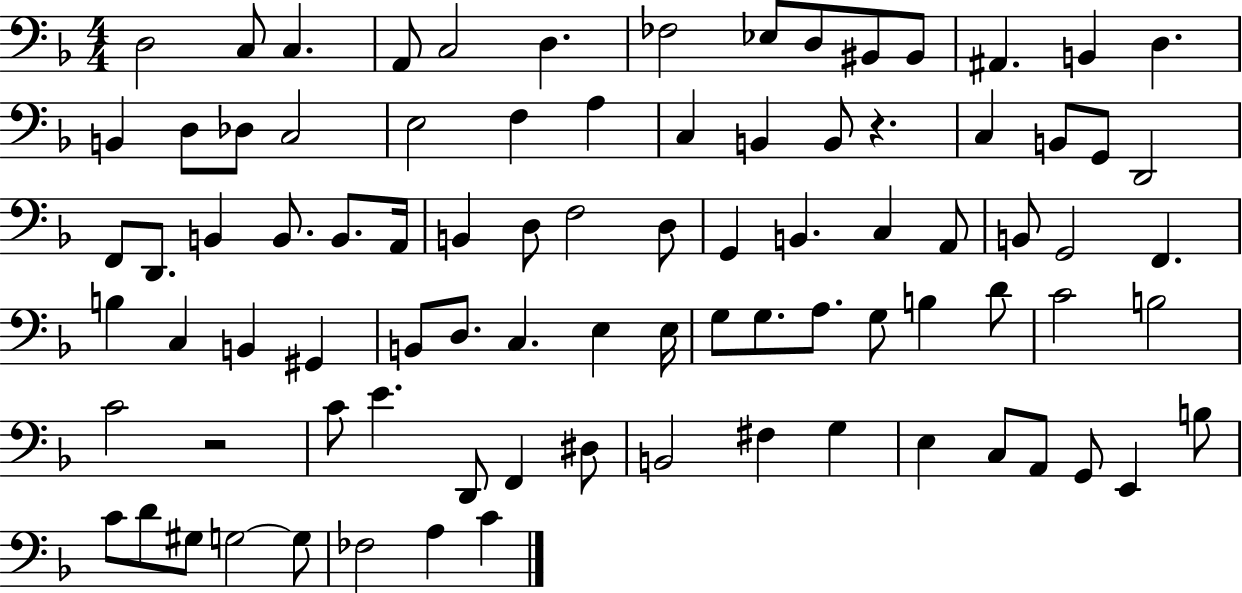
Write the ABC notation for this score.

X:1
T:
M:4/4
L:1/8
K:F clef=bass
D,4 C, C,3 | A,, C,4 D,3 | _F,4 _E, D, ^B,, ^B,, | ^A,,3 =B,,2 D,3 |
=B,,2 D, _D, C,4 | E,4 F,2 A,2 | C,2 =B,,2 =B,, z3 | C,2 =B,, G,, D,,4 |
F,, D,,3/2 =B,,2 =B,,3/2 =B,,3/2 A,,/2 | =B,,2 D, F,4 D, | G,,2 =B,,3 C,2 A,, | =B,, G,,4 F,,3 |
=B,2 C,2 =B,,2 ^G,,2 | =B,, D,3/2 C,3 E,2 E,/2 | G, G,3/2 A,3/2 G, =B,2 D | C4 =B,4 |
C4 z4 | C E3 D,, F,,2 ^D, | =B,,4 ^F,2 G,2 | E,2 C, A,, G,, E,,2 =B, |
C D ^G, =G,4- =G, | _F,4 A,2 C2 |]